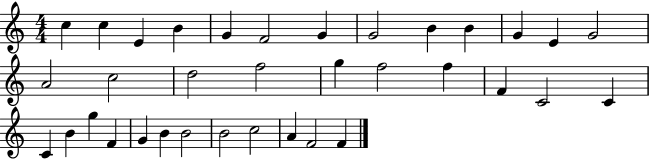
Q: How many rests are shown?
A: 0